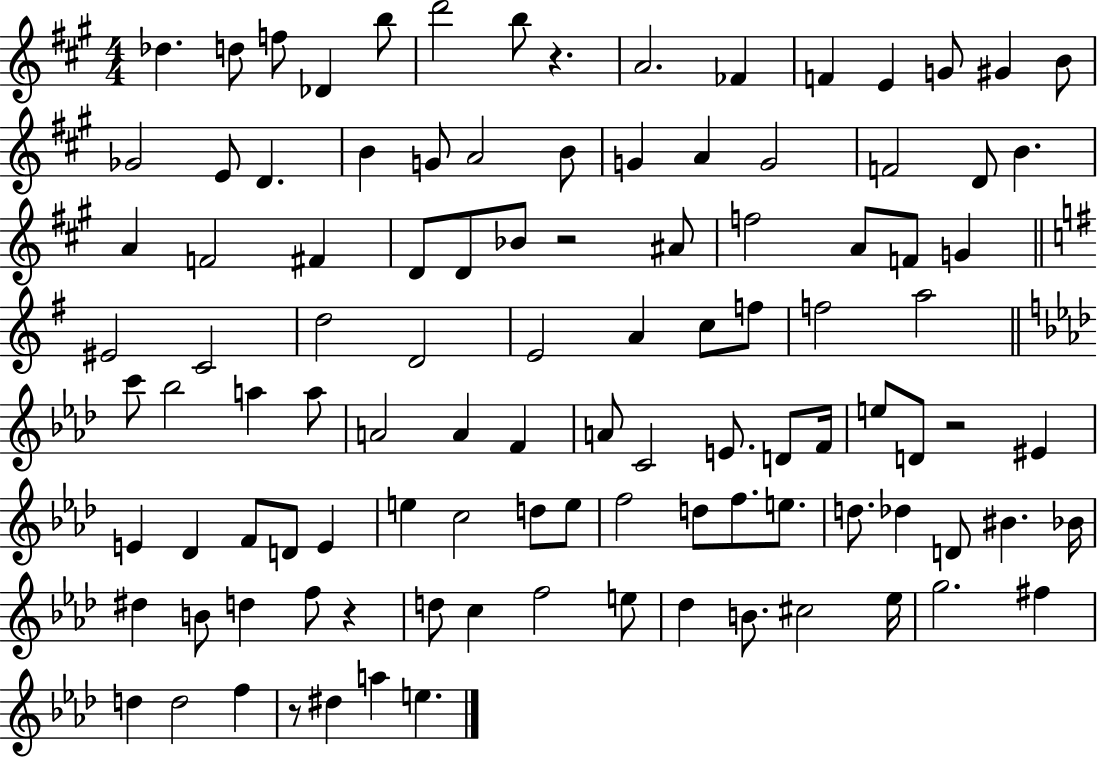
X:1
T:
M:4/4
L:1/8
K:A
_d3 =d =f _D2 b | d'4 b z3 | A6 _F2 | =F2 E2 =G ^G2 B |
_G4 E D3 | B2 =G A4 B | =G2 A2 =G4 | =F4 D B3 |
A2 =F4 ^F2 | D D _B z4 ^A | =f4 A =F =G2 ||
K:Em
^E4 C4 | d4 D4 | E4 A2 c =f | =f4 a4 ||
K:Ab
c' b4 =a2 =a | =A4 =A2 F2 | =A C4 =E3/2 =D F/2 | =e =D z4 ^E2 |
=E2 D2 F =D =E2 | =e2 c4 =d =e | f4 =d f3/2 =e3/2 | =d3/2 _d2 =D ^B3 _B/2 |
^d2 =B =d2 f z2 | =d c2 f4 =e | d2 =B3/2 ^c4 e/2 | g6 ^f2 |
=d2 =d4 f2 | z ^d2 =a2 =e3 |]